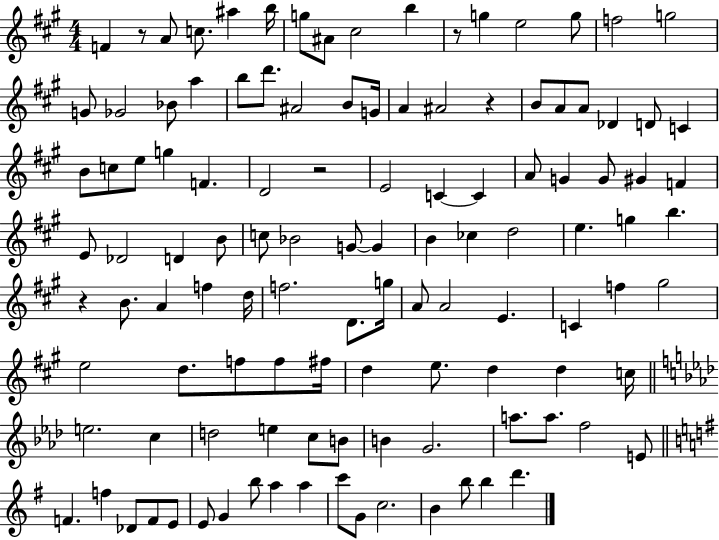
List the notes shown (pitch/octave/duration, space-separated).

F4/q R/e A4/e C5/e. A#5/q B5/s G5/e A#4/e C#5/h B5/q R/e G5/q E5/h G5/e F5/h G5/h G4/e Gb4/h Bb4/e A5/q B5/e D6/e. A#4/h B4/e G4/s A4/q A#4/h R/q B4/e A4/e A4/e Db4/q D4/e C4/q B4/e C5/e E5/e G5/q F4/q. D4/h R/h E4/h C4/q C4/q A4/e G4/q G4/e G#4/q F4/q E4/e Db4/h D4/q B4/e C5/e Bb4/h G4/e G4/q B4/q Cb5/q D5/h E5/q. G5/q B5/q. R/q B4/e. A4/q F5/q D5/s F5/h. D4/e. G5/s A4/e A4/h E4/q. C4/q F5/q G#5/h E5/h D5/e. F5/e F5/e F#5/s D5/q E5/e. D5/q D5/q C5/s E5/h. C5/q D5/h E5/q C5/e B4/e B4/q G4/h. A5/e. A5/e. F5/h E4/e F4/q. F5/q Db4/e F4/e E4/e E4/e G4/q B5/e A5/q A5/q C6/e G4/e C5/h. B4/q B5/e B5/q D6/q.